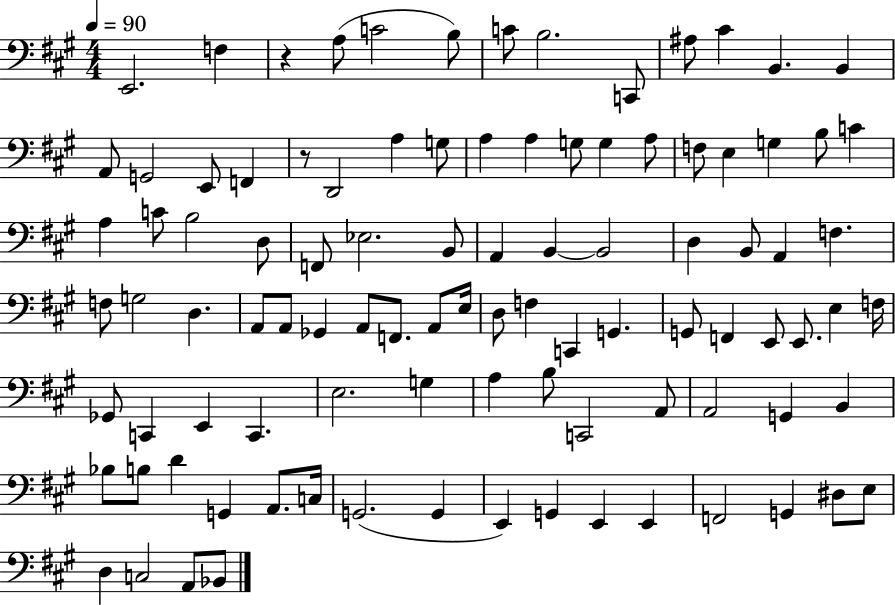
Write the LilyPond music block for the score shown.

{
  \clef bass
  \numericTimeSignature
  \time 4/4
  \key a \major
  \tempo 4 = 90
  e,2. f4 | r4 a8( c'2 b8) | c'8 b2. c,8 | ais8 cis'4 b,4. b,4 | \break a,8 g,2 e,8 f,4 | r8 d,2 a4 g8 | a4 a4 g8 g4 a8 | f8 e4 g4 b8 c'4 | \break a4 c'8 b2 d8 | f,8 ees2. b,8 | a,4 b,4~ b,2 | d4 b,8 a,4 f4. | \break f8 g2 d4. | a,8 a,8 ges,4 a,8 f,8. a,8 e16 | d8 f4 c,4 g,4. | g,8 f,4 e,8 e,8. e4 f16 | \break ges,8 c,4 e,4 c,4. | e2. g4 | a4 b8 c,2 a,8 | a,2 g,4 b,4 | \break bes8 b8 d'4 g,4 a,8. c16 | g,2.( g,4 | e,4) g,4 e,4 e,4 | f,2 g,4 dis8 e8 | \break d4 c2 a,8 bes,8 | \bar "|."
}